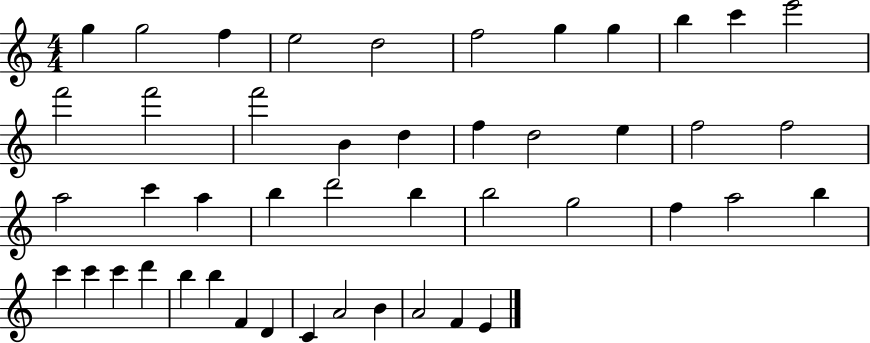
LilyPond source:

{
  \clef treble
  \numericTimeSignature
  \time 4/4
  \key c \major
  g''4 g''2 f''4 | e''2 d''2 | f''2 g''4 g''4 | b''4 c'''4 e'''2 | \break f'''2 f'''2 | f'''2 b'4 d''4 | f''4 d''2 e''4 | f''2 f''2 | \break a''2 c'''4 a''4 | b''4 d'''2 b''4 | b''2 g''2 | f''4 a''2 b''4 | \break c'''4 c'''4 c'''4 d'''4 | b''4 b''4 f'4 d'4 | c'4 a'2 b'4 | a'2 f'4 e'4 | \break \bar "|."
}